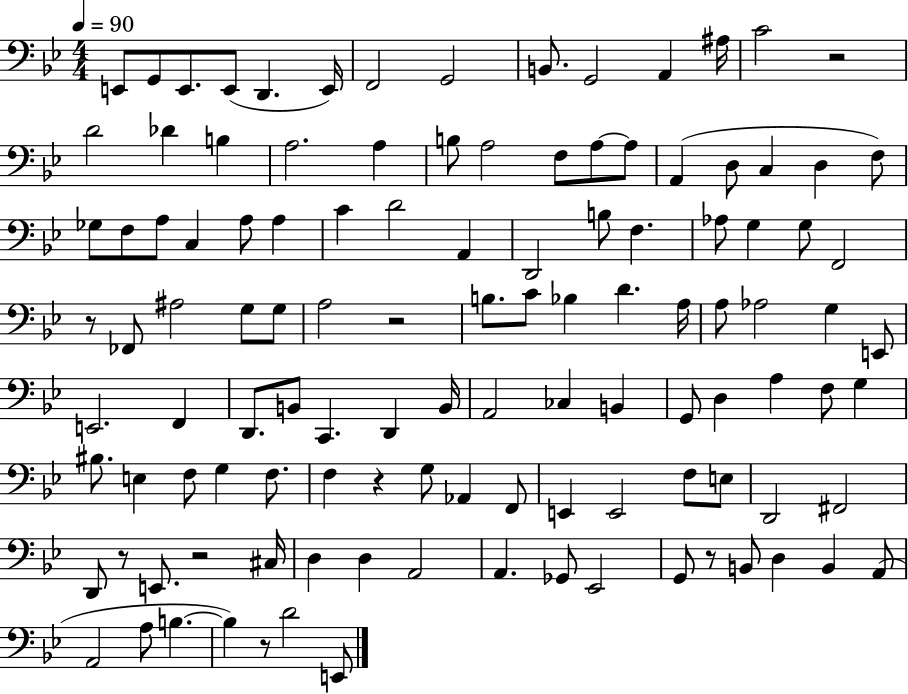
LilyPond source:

{
  \clef bass
  \numericTimeSignature
  \time 4/4
  \key bes \major
  \tempo 4 = 90
  e,8 g,8 e,8. e,8( d,4. e,16) | f,2 g,2 | b,8. g,2 a,4 ais16 | c'2 r2 | \break d'2 des'4 b4 | a2. a4 | b8 a2 f8 a8~ a8 | a,4( d8 c4 d4 f8) | \break ges8 f8 a8 c4 a8 a4 | c'4 d'2 a,4 | d,2 b8 f4. | aes8 g4 g8 f,2 | \break r8 fes,8 ais2 g8 g8 | a2 r2 | b8. c'8 bes4 d'4. a16 | a8 aes2 g4 e,8 | \break e,2. f,4 | d,8. b,8 c,4. d,4 b,16 | a,2 ces4 b,4 | g,8 d4 a4 f8 g4 | \break bis8. e4 f8 g4 f8. | f4 r4 g8 aes,4 f,8 | e,4 e,2 f8 e8 | d,2 fis,2 | \break d,8 r8 e,8. r2 cis16 | d4 d4 a,2 | a,4. ges,8 ees,2 | g,8 r8 b,8 d4 b,4 a,8( | \break a,2 a8 b4.~ | b4) r8 d'2 e,8 | \bar "|."
}